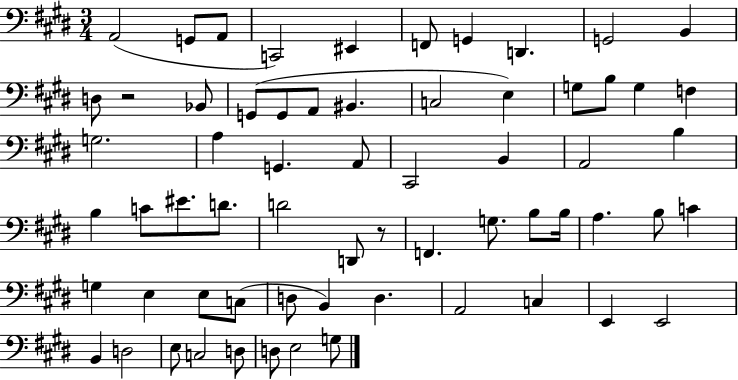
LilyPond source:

{
  \clef bass
  \numericTimeSignature
  \time 3/4
  \key e \major
  a,2( g,8 a,8 | c,2) eis,4 | f,8 g,4 d,4. | g,2 b,4 | \break d8 r2 bes,8 | g,8( g,8 a,8 bis,4. | c2 e4) | g8 b8 g4 f4 | \break g2. | a4 g,4. a,8 | cis,2 b,4 | a,2 b4 | \break b4 c'8 eis'8. d'8. | d'2 d,8 r8 | f,4. g8. b8 b16 | a4. b8 c'4 | \break g4 e4 e8 c8( | d8 b,4) d4. | a,2 c4 | e,4 e,2 | \break b,4 d2 | e8 c2 d8 | d8 e2 g8 | \bar "|."
}